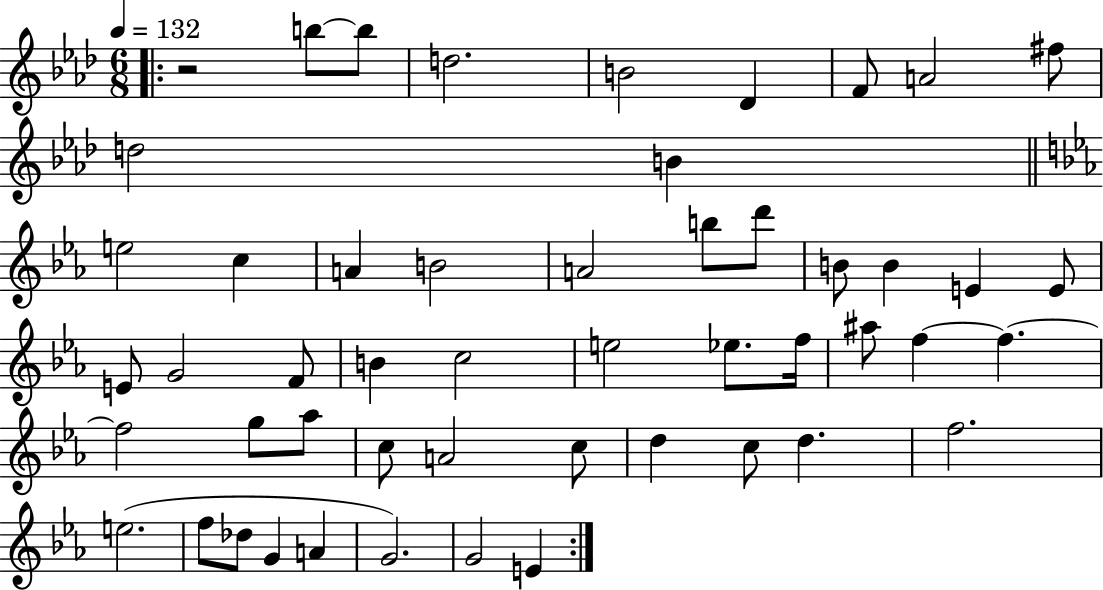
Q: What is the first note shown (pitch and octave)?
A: B5